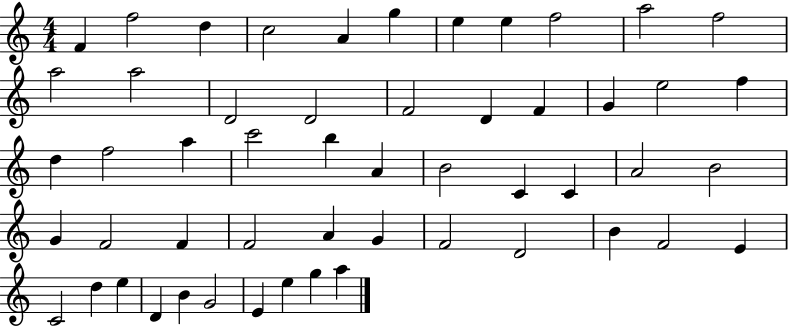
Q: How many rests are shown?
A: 0